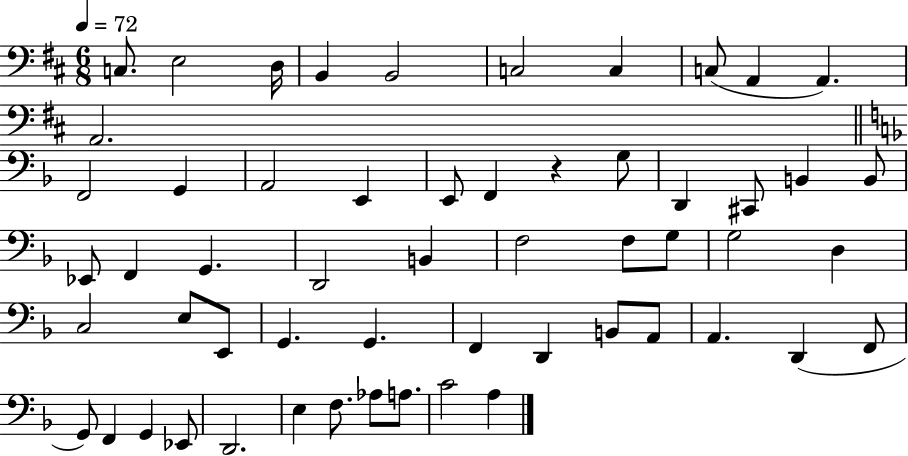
{
  \clef bass
  \numericTimeSignature
  \time 6/8
  \key d \major
  \tempo 4 = 72
  c8. e2 d16 | b,4 b,2 | c2 c4 | c8( a,4 a,4.) | \break a,2. | \bar "||" \break \key f \major f,2 g,4 | a,2 e,4 | e,8 f,4 r4 g8 | d,4 cis,8 b,4 b,8 | \break ees,8 f,4 g,4. | d,2 b,4 | f2 f8 g8 | g2 d4 | \break c2 e8 e,8 | g,4. g,4. | f,4 d,4 b,8 a,8 | a,4. d,4( f,8 | \break g,8) f,4 g,4 ees,8 | d,2. | e4 f8. aes8 a8. | c'2 a4 | \break \bar "|."
}